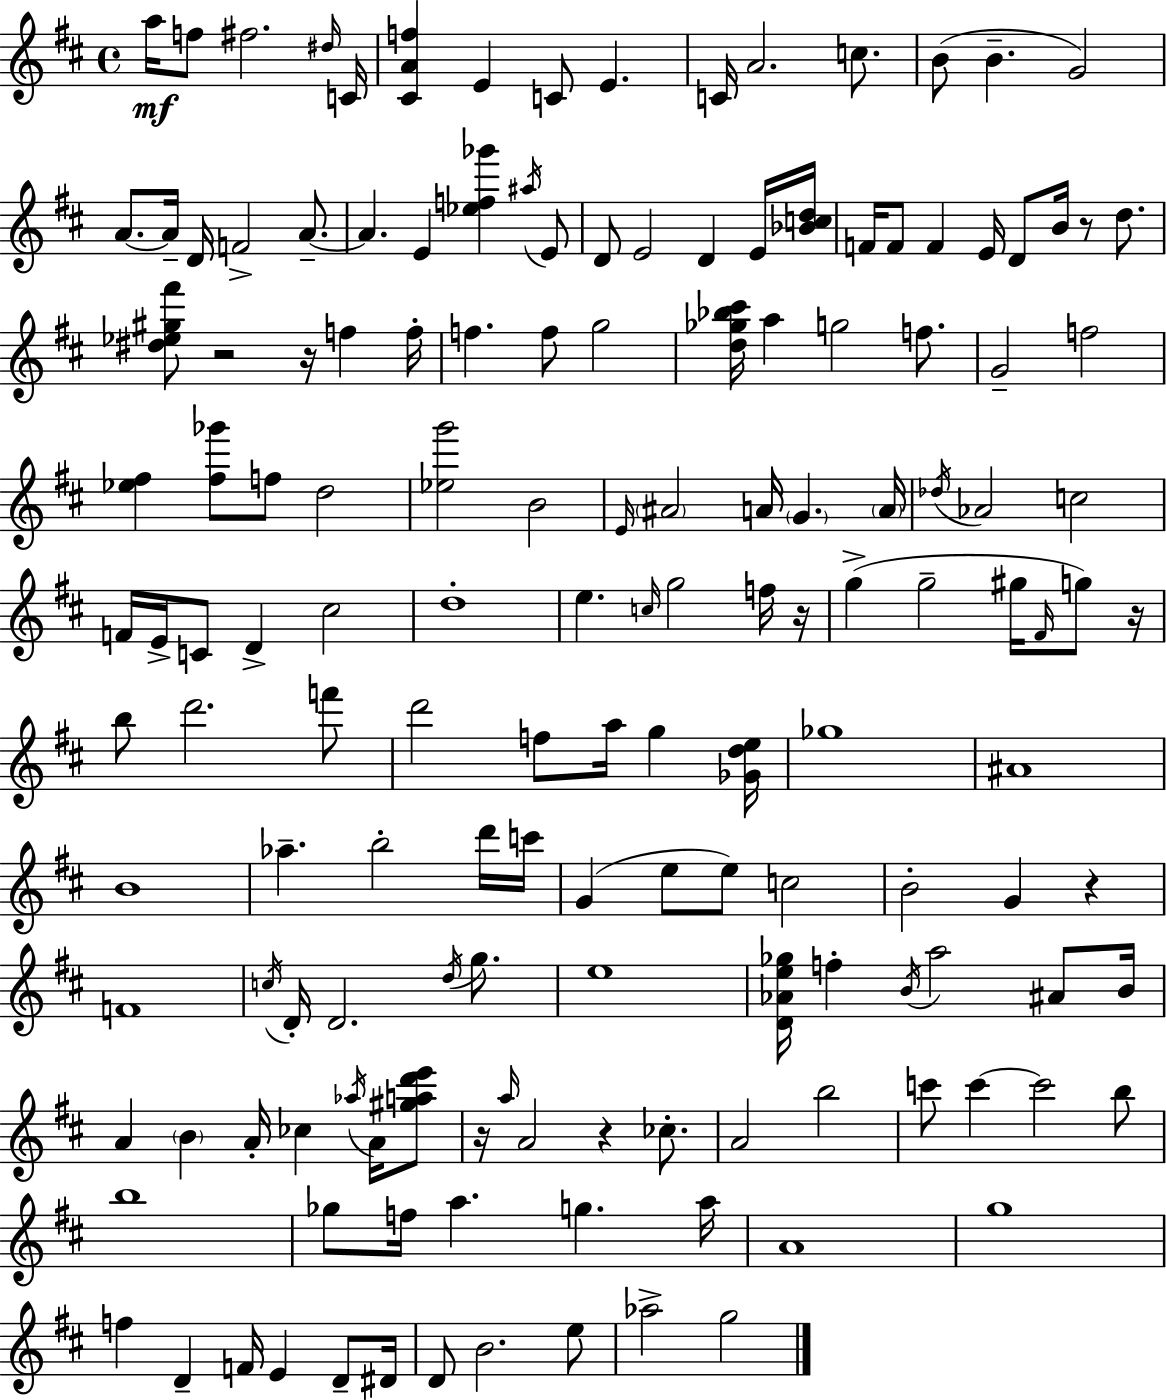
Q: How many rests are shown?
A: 8